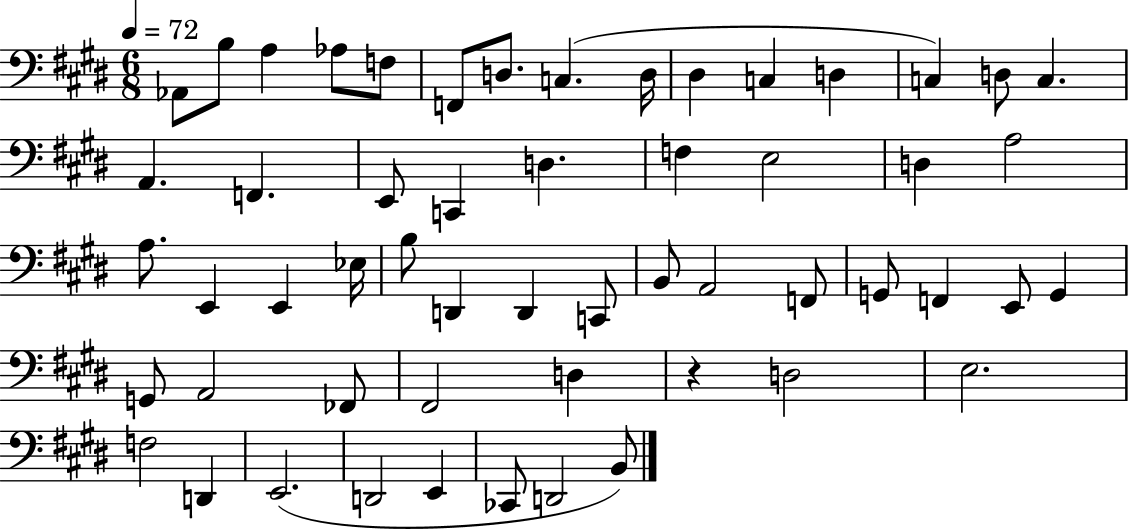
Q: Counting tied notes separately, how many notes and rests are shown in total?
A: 55